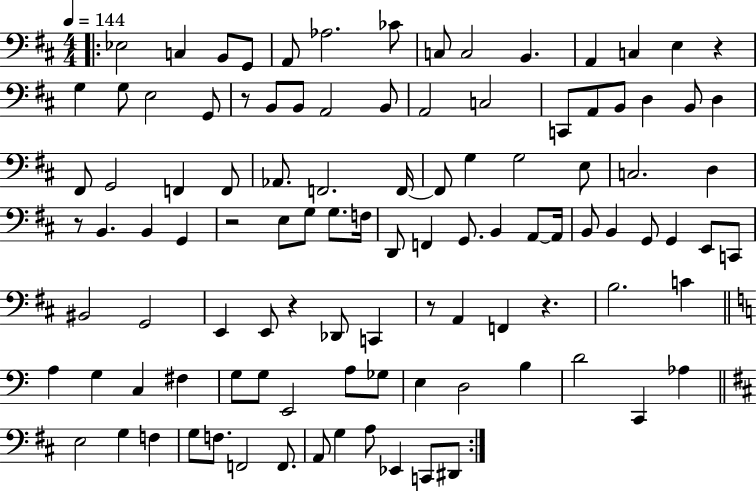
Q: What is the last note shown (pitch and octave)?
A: D#2